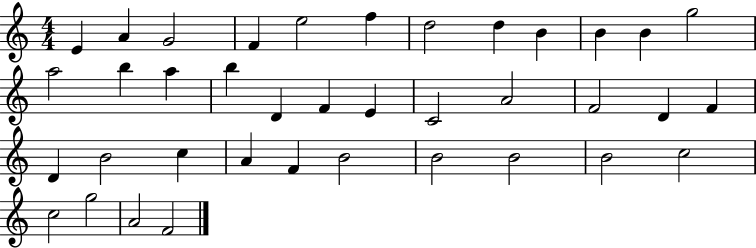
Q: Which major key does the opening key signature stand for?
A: C major